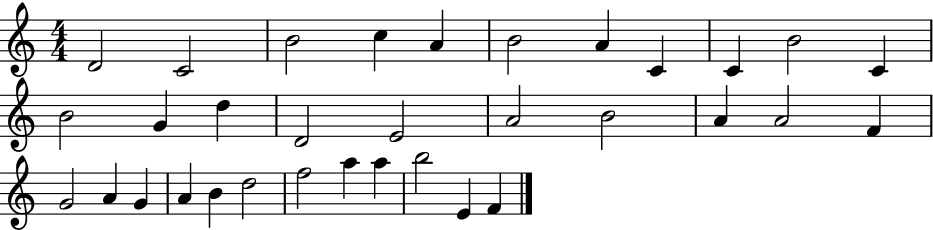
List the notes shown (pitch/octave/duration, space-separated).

D4/h C4/h B4/h C5/q A4/q B4/h A4/q C4/q C4/q B4/h C4/q B4/h G4/q D5/q D4/h E4/h A4/h B4/h A4/q A4/h F4/q G4/h A4/q G4/q A4/q B4/q D5/h F5/h A5/q A5/q B5/h E4/q F4/q